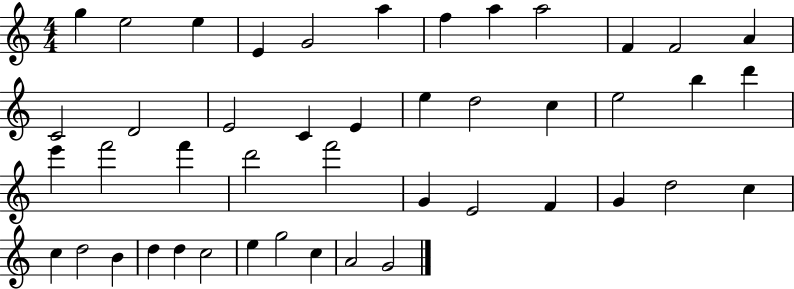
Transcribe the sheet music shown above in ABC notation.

X:1
T:
M:4/4
L:1/8
K:C
g2 e4 e2 | E2 G4 a2 | f2 a2 a4 | F2 F4 A2 |
C4 D4 | E4 C2 E2 | e2 d4 c2 | e4 b2 d'2 |
e'2 f'4 f'2 | d'4 f'4 | G2 E4 F2 | G2 d4 c2 |
c2 d4 B2 | d2 d2 c4 | e2 g4 c2 | A4 G4 |]